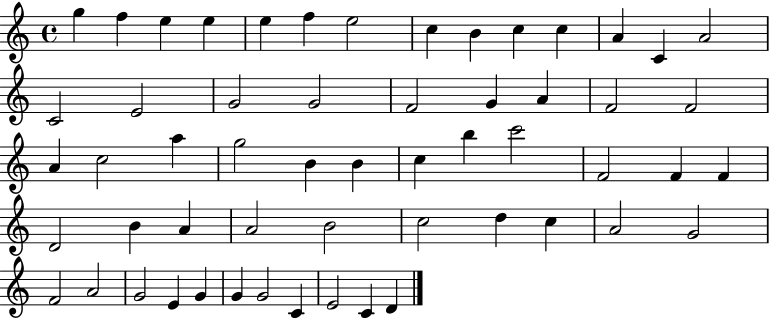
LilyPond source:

{
  \clef treble
  \time 4/4
  \defaultTimeSignature
  \key c \major
  g''4 f''4 e''4 e''4 | e''4 f''4 e''2 | c''4 b'4 c''4 c''4 | a'4 c'4 a'2 | \break c'2 e'2 | g'2 g'2 | f'2 g'4 a'4 | f'2 f'2 | \break a'4 c''2 a''4 | g''2 b'4 b'4 | c''4 b''4 c'''2 | f'2 f'4 f'4 | \break d'2 b'4 a'4 | a'2 b'2 | c''2 d''4 c''4 | a'2 g'2 | \break f'2 a'2 | g'2 e'4 g'4 | g'4 g'2 c'4 | e'2 c'4 d'4 | \break \bar "|."
}